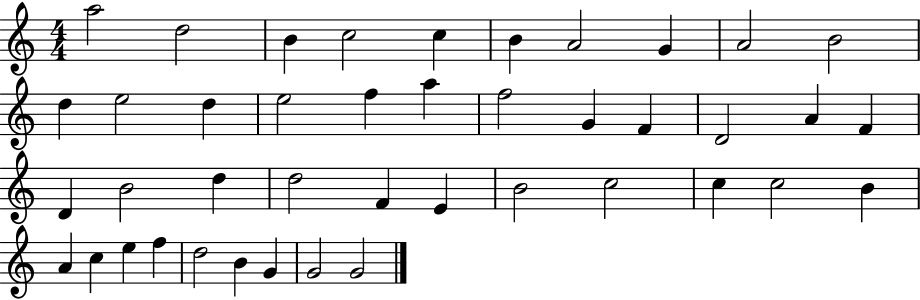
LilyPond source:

{
  \clef treble
  \numericTimeSignature
  \time 4/4
  \key c \major
  a''2 d''2 | b'4 c''2 c''4 | b'4 a'2 g'4 | a'2 b'2 | \break d''4 e''2 d''4 | e''2 f''4 a''4 | f''2 g'4 f'4 | d'2 a'4 f'4 | \break d'4 b'2 d''4 | d''2 f'4 e'4 | b'2 c''2 | c''4 c''2 b'4 | \break a'4 c''4 e''4 f''4 | d''2 b'4 g'4 | g'2 g'2 | \bar "|."
}